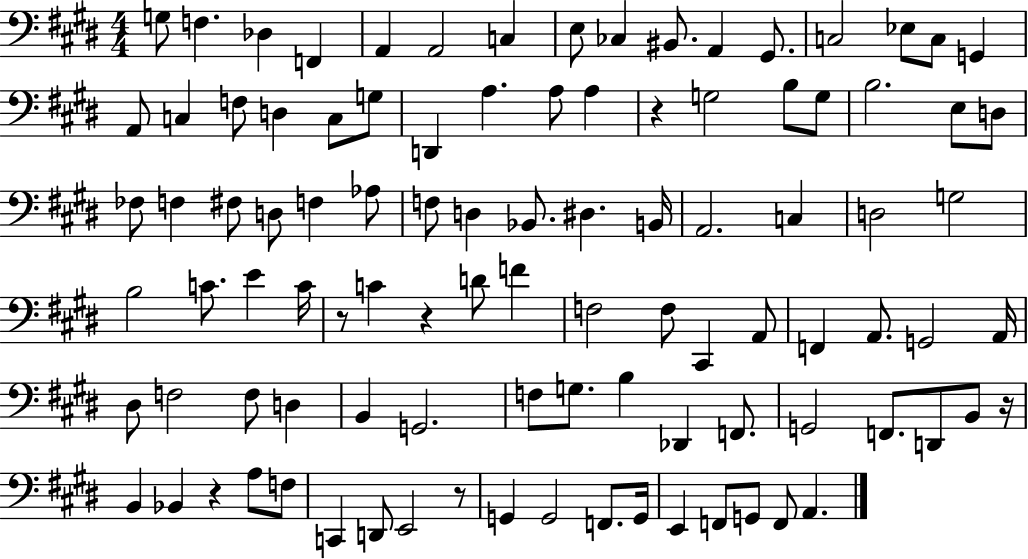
X:1
T:
M:4/4
L:1/8
K:E clef=bass
=G, =F,3 _D,2 =F,,2 | A,,2 A,,4 =C,2 | E, _C,2 ^B,,3/2 A,,2 G,,3/2 | =C,4 _E, =C, =G,,2 |
A,, =C,2 =F, =D,2 =C, =G, | =D,,2 A,3 A, A,2 | z2 =G,4 B, =G, | B,6 E, =D, |
_F, =F,2 ^F, =D, =F,2 _A, | =F, =D,2 _B,,3/2 ^D,3 =B,,/2 | A,,6 =C,2 | =D,4 =G,4 |
B,4 =C3/2 E2 =C/2 | z =C2 z2 =D =F2 | =F,4 =F, C,,2 A,, | =F,,2 A,,3/2 =G,,4 A,,/2 |
D, =F,4 =F, =D,2 | B,,2 =G,,6 | =F, =G,3/2 B,2 _D,,2 =F,,3/2 | =G,,4 =F,,3/2 =D,, B,, z/2 |
B,,2 _B,,2 z2 A, =F, | =C,,2 =D,, E,,4 z | =G,,2 =G,,4 =F,,3/2 =G,,/2 | E,,2 =F,, =G,, =F,, A,,3 |]